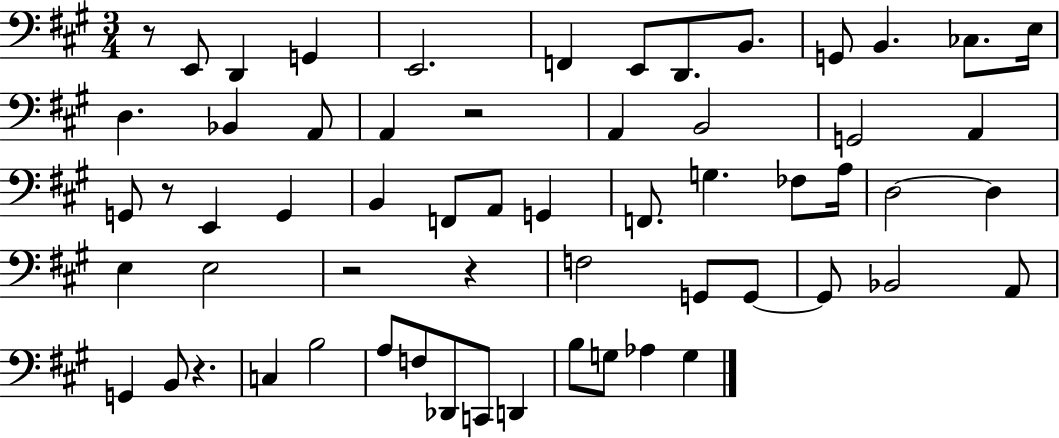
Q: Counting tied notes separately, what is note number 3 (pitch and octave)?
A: G2